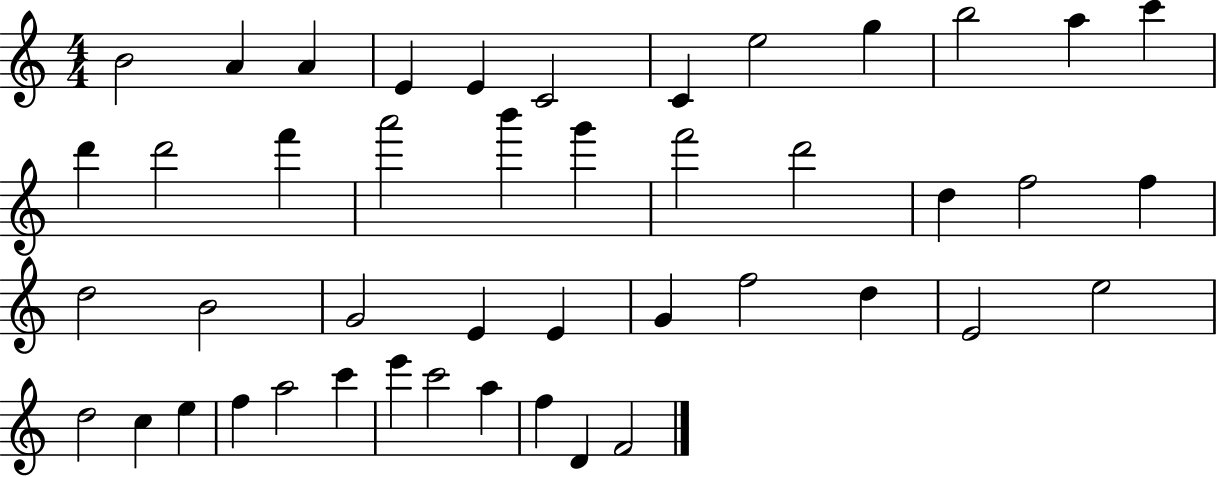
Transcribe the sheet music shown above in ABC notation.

X:1
T:
M:4/4
L:1/8
K:C
B4 A2 A2 | E2 E2 C4 | C2 e4 g2 | b4 a2 c'2 |
d'2 d'4 f'2 | a'4 b'2 g'2 | f'4 d'4 | d2 f4 f2 |
d4 B4 | G4 E2 E2 | G2 f4 d2 | E4 e4 |
d4 c2 e2 | f2 a4 c'2 | e'2 c'4 a2 | f2 D2 F4 |]